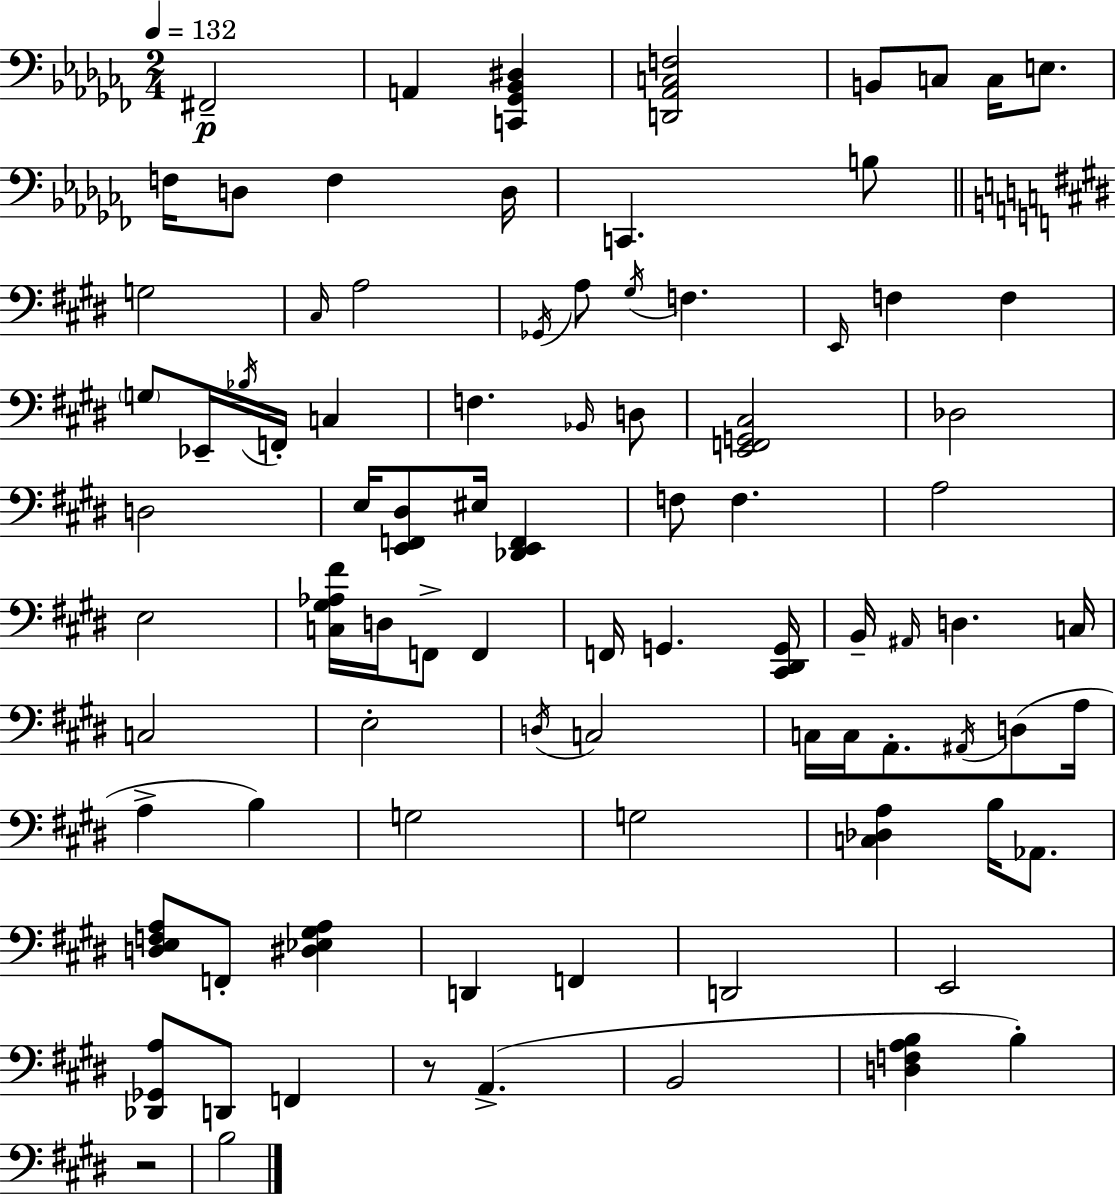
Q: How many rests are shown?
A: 2